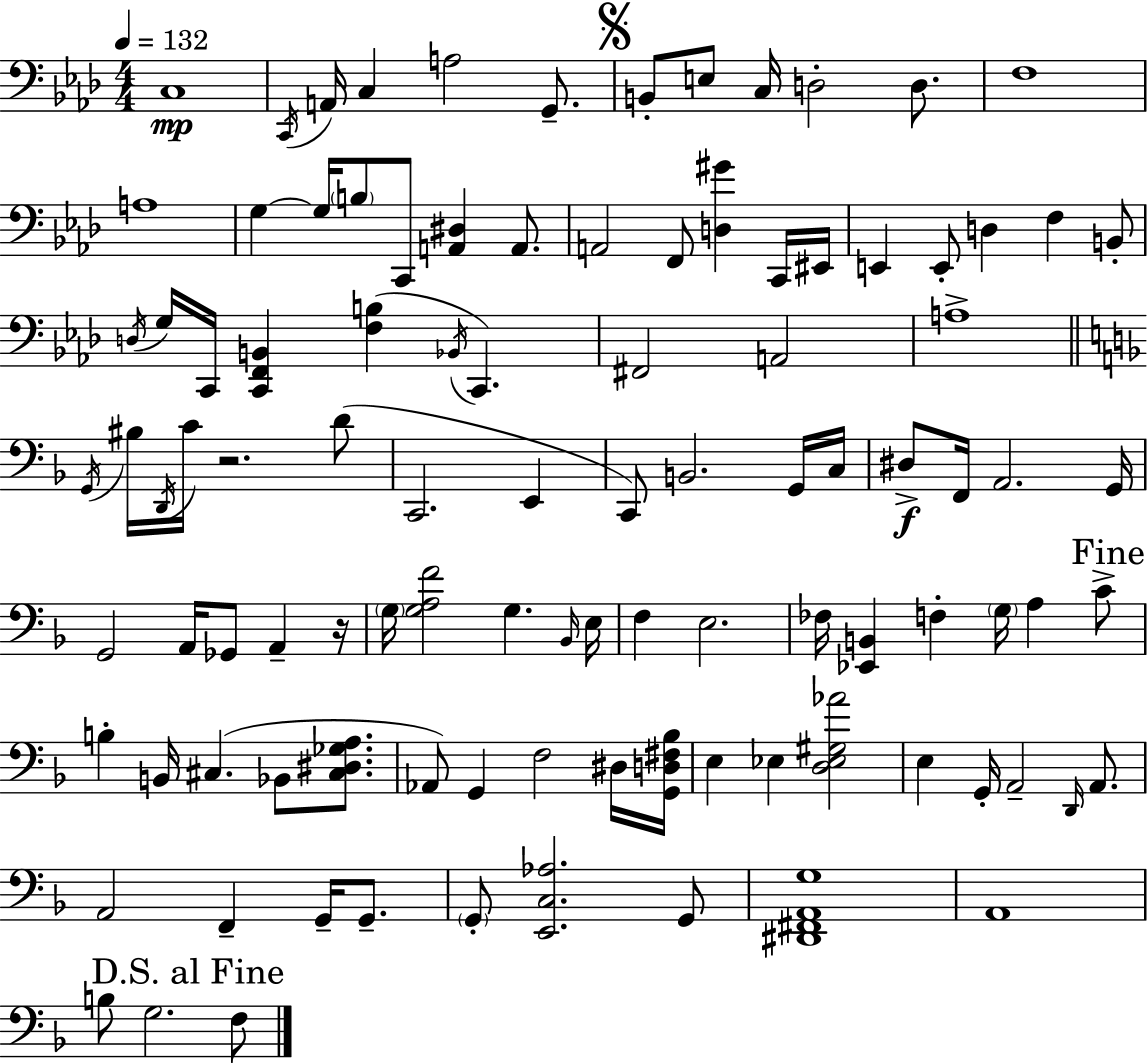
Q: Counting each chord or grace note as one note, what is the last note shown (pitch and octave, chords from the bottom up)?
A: F3